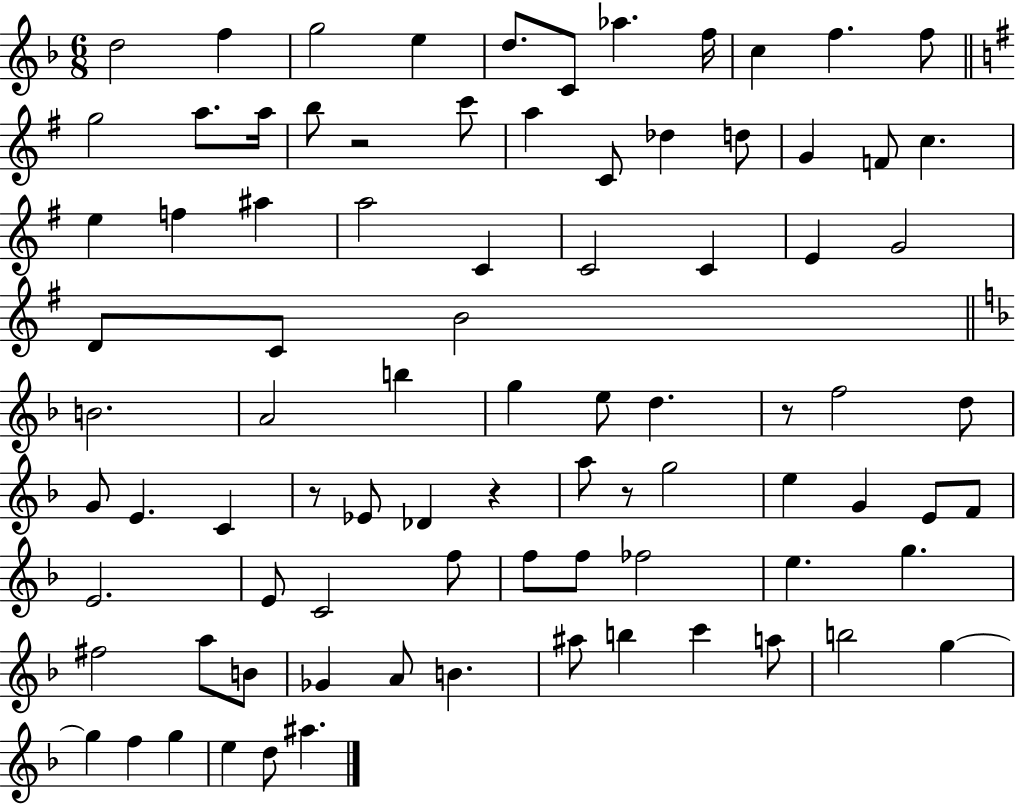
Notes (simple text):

D5/h F5/q G5/h E5/q D5/e. C4/e Ab5/q. F5/s C5/q F5/q. F5/e G5/h A5/e. A5/s B5/e R/h C6/e A5/q C4/e Db5/q D5/e G4/q F4/e C5/q. E5/q F5/q A#5/q A5/h C4/q C4/h C4/q E4/q G4/h D4/e C4/e B4/h B4/h. A4/h B5/q G5/q E5/e D5/q. R/e F5/h D5/e G4/e E4/q. C4/q R/e Eb4/e Db4/q R/q A5/e R/e G5/h E5/q G4/q E4/e F4/e E4/h. E4/e C4/h F5/e F5/e F5/e Fb5/h E5/q. G5/q. F#5/h A5/e B4/e Gb4/q A4/e B4/q. A#5/e B5/q C6/q A5/e B5/h G5/q G5/q F5/q G5/q E5/q D5/e A#5/q.